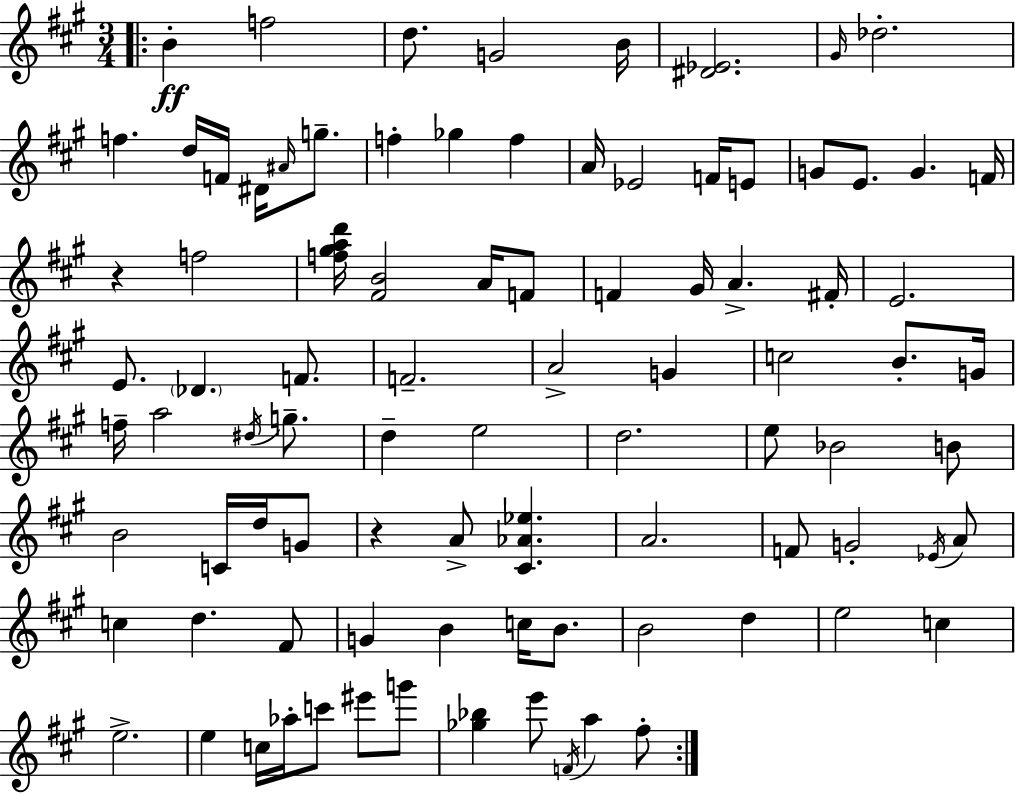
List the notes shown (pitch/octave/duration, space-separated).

B4/q F5/h D5/e. G4/h B4/s [D#4,Eb4]/h. {G#4/s} Db5/h. F5/q. D5/s F4/s D#4/s {A#4/s} G5/e. F5/q Gb5/q F5/q A4/s Eb4/h F4/s E4/e G4/e E4/e. G4/q. F4/s R/q F5/h [F5,G#5,A5,D6]/s [F#4,B4]/h A4/s F4/e F4/q G#4/s A4/q. F#4/s E4/h. E4/e. Db4/q. F4/e. F4/h. A4/h G4/q C5/h B4/e. G4/s F5/s A5/h {D#5/s} G5/e. D5/q E5/h D5/h. E5/e Bb4/h B4/e B4/h C4/s D5/s G4/e R/q A4/e [C#4,Ab4,Eb5]/q. A4/h. F4/e G4/h {Eb4/s} A4/e C5/q D5/q. F#4/e G4/q B4/q C5/s B4/e. B4/h D5/q E5/h C5/q E5/h. E5/q C5/s Ab5/s C6/e E#6/e G6/e [Gb5,Bb5]/q E6/e {F4/s} A5/q F#5/e